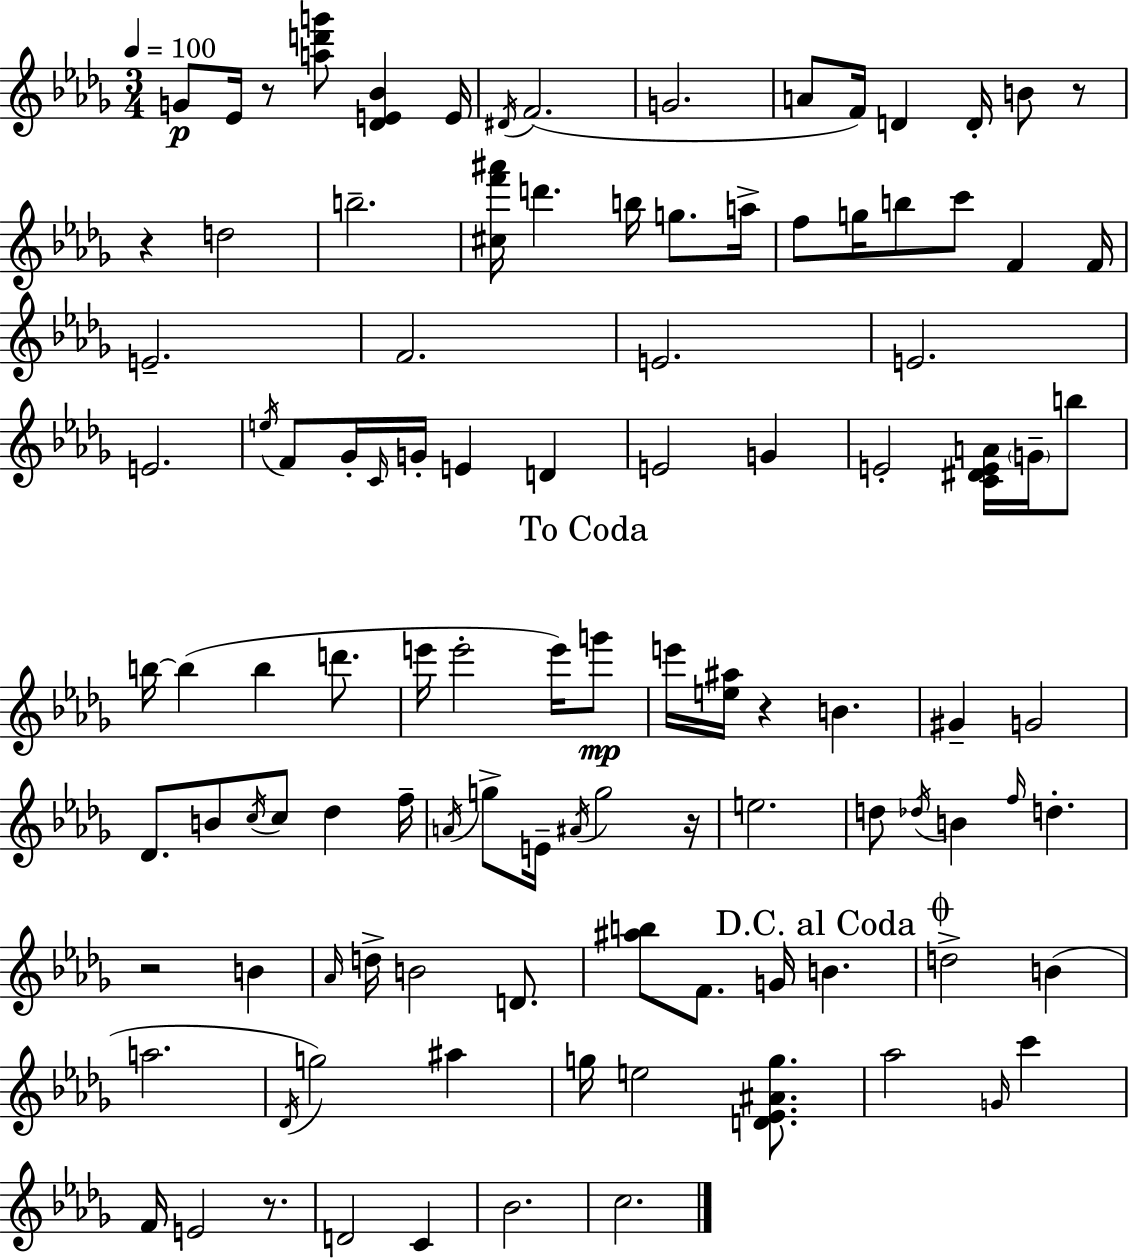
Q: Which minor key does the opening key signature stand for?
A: Bb minor